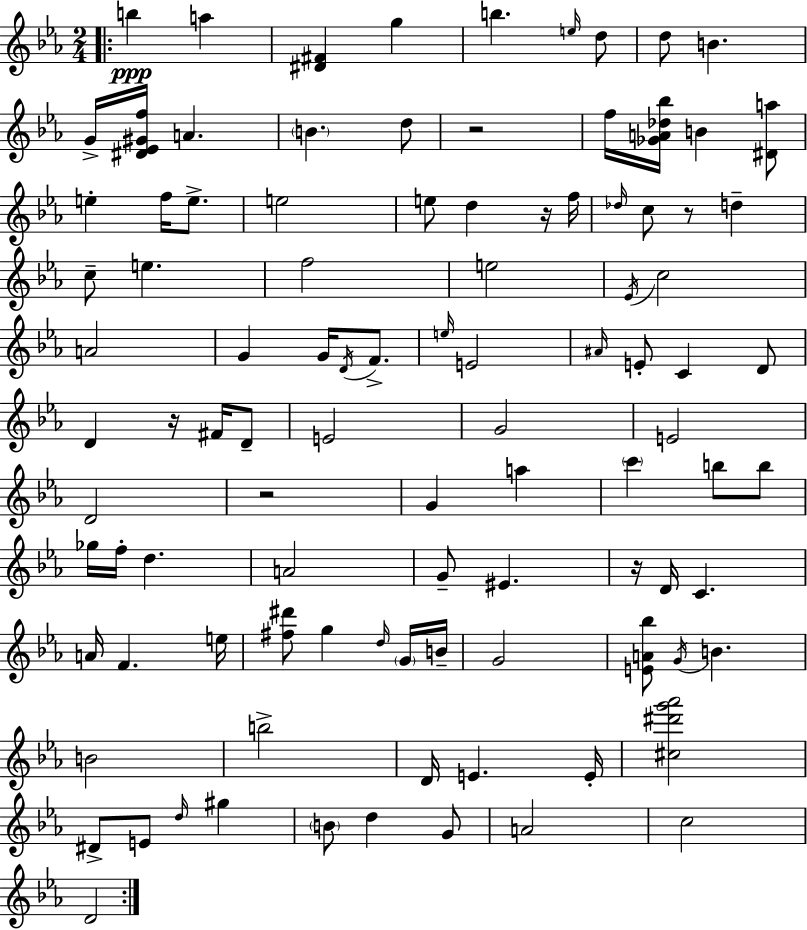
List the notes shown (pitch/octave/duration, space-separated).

B5/q A5/q [D#4,F#4]/q G5/q B5/q. {E5/s} D5/e D5/e B4/q. G4/s [D#4,Eb4,G#4,F5]/s A4/q. B4/q. D5/e R/h F5/s [Gb4,A4,Db5,Bb5]/s B4/q [D#4,A5]/e E5/q F5/s E5/e. E5/h E5/e D5/q R/s F5/s {Db5/s} C5/e R/e D5/q C5/e E5/q. F5/h E5/h {Eb4/s} C5/h A4/h G4/q G4/s {D4/s} F4/e. {E5/s} E4/h {A#4/s} E4/e C4/q D4/e D4/q R/s F#4/s D4/e E4/h G4/h E4/h D4/h R/h G4/q A5/q C6/q B5/e B5/e Gb5/s F5/s D5/q. A4/h G4/e E#4/q. R/s D4/s C4/q. A4/s F4/q. E5/s [F#5,D#6]/e G5/q {D5/s} G4/s B4/s G4/h [E4,A4,Bb5]/e {G4/s} B4/q. B4/h B5/h D4/s E4/q. E4/s [C#5,D#6,G6,Ab6]/h D#4/e E4/e {D5/s} G#5/q B4/e D5/q G4/e A4/h C5/h D4/h